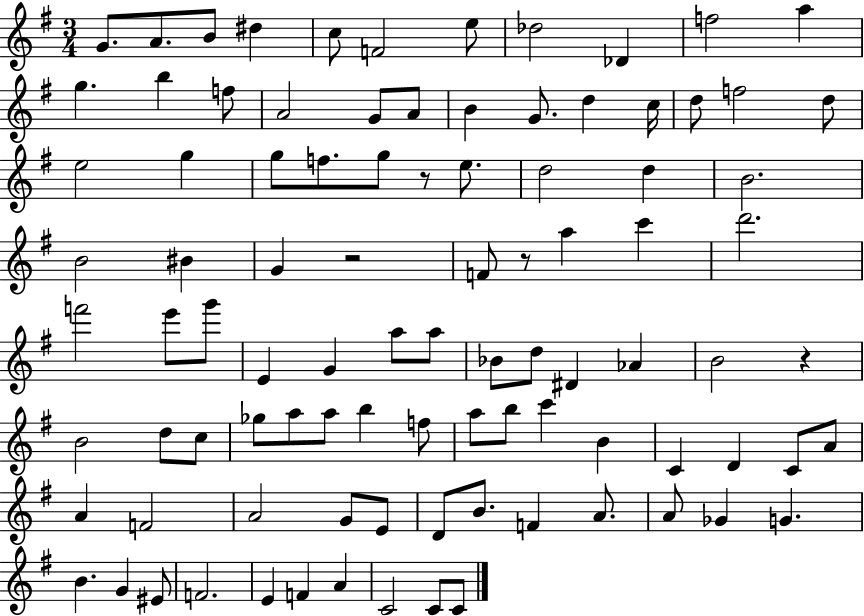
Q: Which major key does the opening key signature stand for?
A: G major